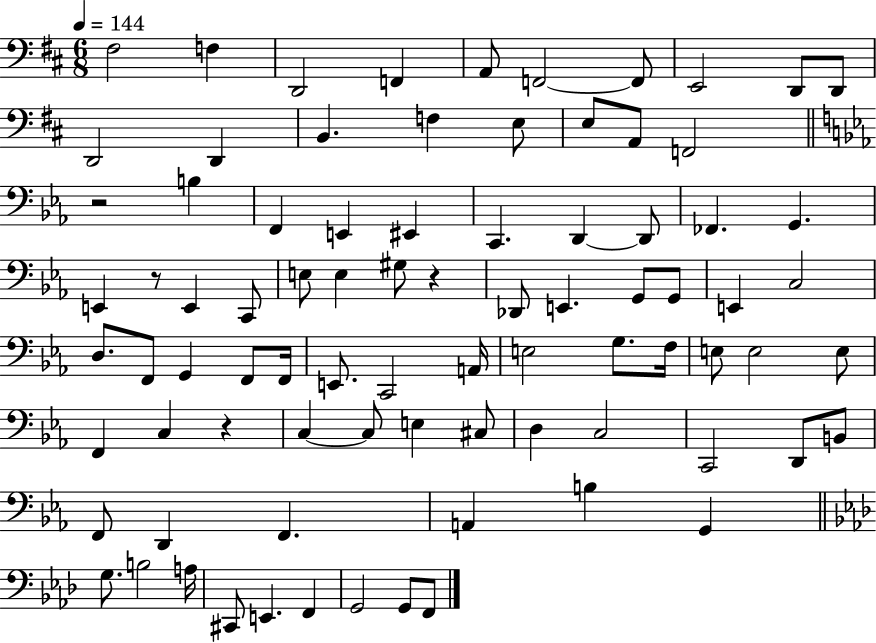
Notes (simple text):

F#3/h F3/q D2/h F2/q A2/e F2/h F2/e E2/h D2/e D2/e D2/h D2/q B2/q. F3/q E3/e E3/e A2/e F2/h R/h B3/q F2/q E2/q E#2/q C2/q. D2/q D2/e Fb2/q. G2/q. E2/q R/e E2/q C2/e E3/e E3/q G#3/e R/q Db2/e E2/q. G2/e G2/e E2/q C3/h D3/e. F2/e G2/q F2/e F2/s E2/e. C2/h A2/s E3/h G3/e. F3/s E3/e E3/h E3/e F2/q C3/q R/q C3/q C3/e E3/q C#3/e D3/q C3/h C2/h D2/e B2/e F2/e D2/q F2/q. A2/q B3/q G2/q G3/e. B3/h A3/s C#2/e E2/q. F2/q G2/h G2/e F2/e